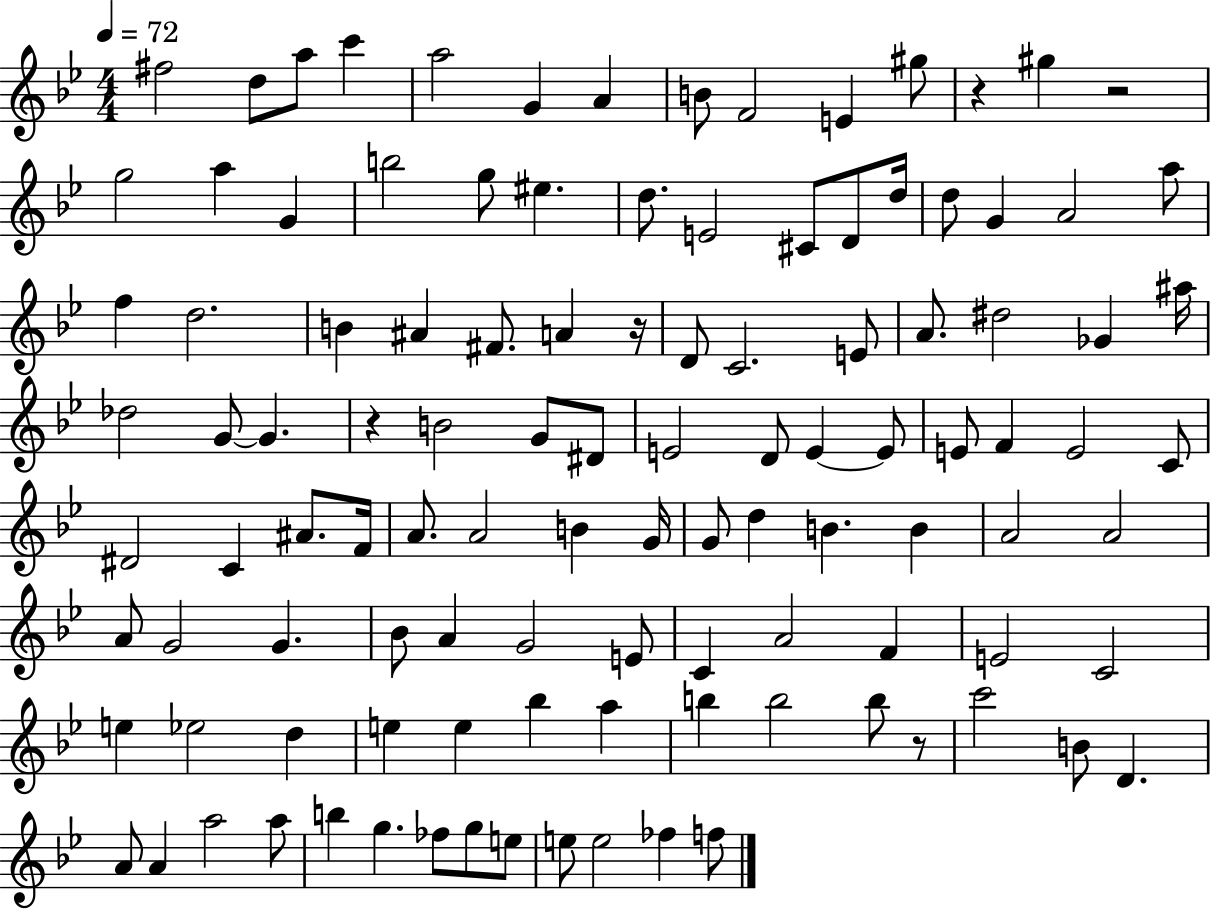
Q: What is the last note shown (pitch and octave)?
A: F5